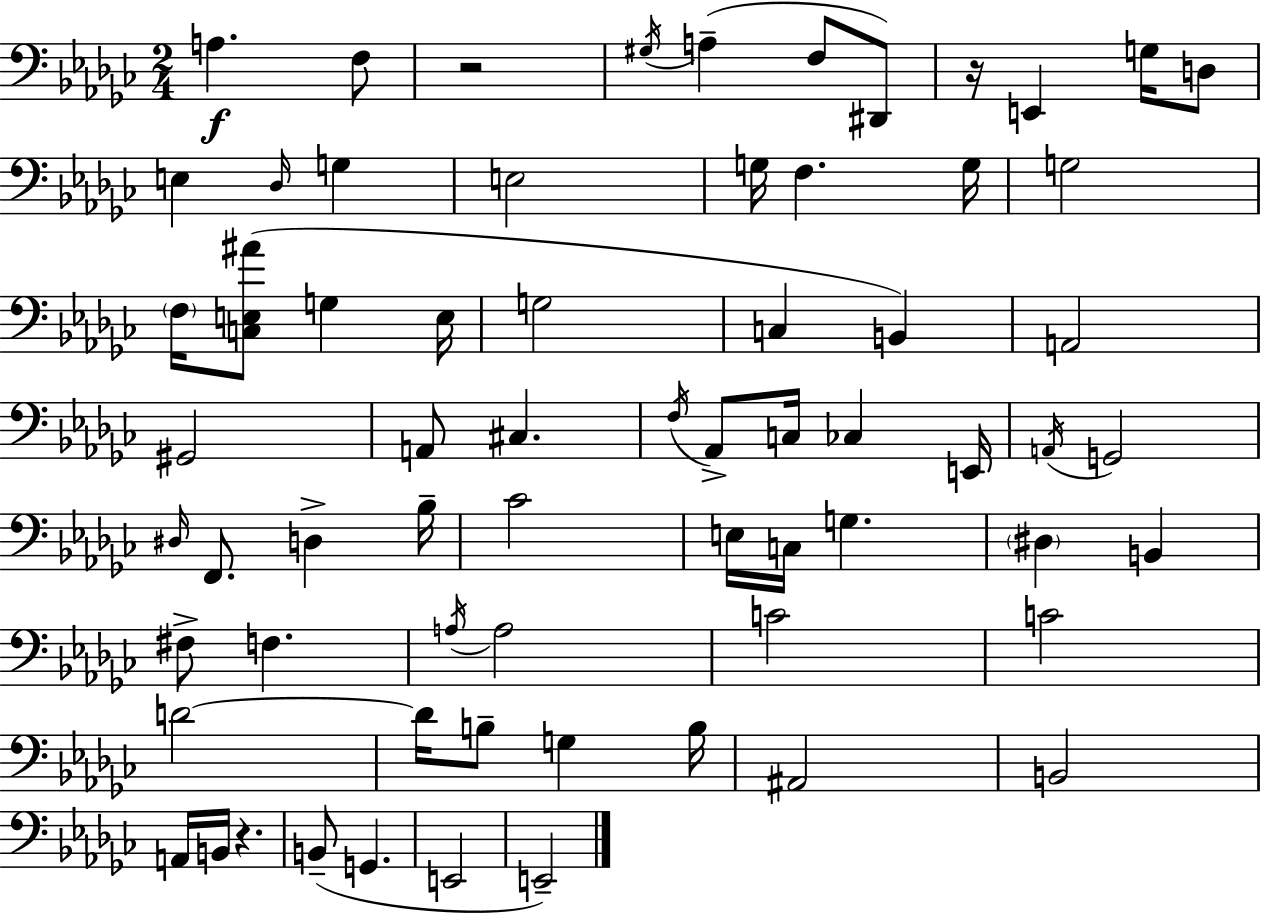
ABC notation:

X:1
T:
M:2/4
L:1/8
K:Ebm clef=bass
!f!=A,3 F, | z4 | {/^G,/2} (!tenuto!=A,2 F, ^D,,) | z/2 =E,,2 =G,/2 =D, |
=E,2 {D,/2} =G,2 | =E,4 | =G,/2 F,3 =G,/2 | =G,4 |
F,/2 ([=C,=E,^A] =G,2 =E,/2 | =G,4 | =C,2 =B,,2) | =A,,4 |
^G,,4 | =A,, ^C,3 | {/F,/2} !accent!A,, =C,/2 _C,2 =E,,/2 | {/=A,,/2} =G,,4 |
{^D,/2} F,,3/2 !accent!=D,2 !tenuto!B,/2 | C4 | =E,/2 =C,/2 =G,3 | ^D,2 =B,,2 |
!accent!^F, =F,3 | {/=A,/2} =A,4 | =C4 | =C4 |
=D4- | =D/2 !tenuto!=B, =G,2 =B,/2 | ^A,,4 | =B,,4 |
=A,,/2 =B,,/2 z3 | (!tenuto!=B,, =G,,3 | =E,,4 | !tenuto!=E,,4) |]